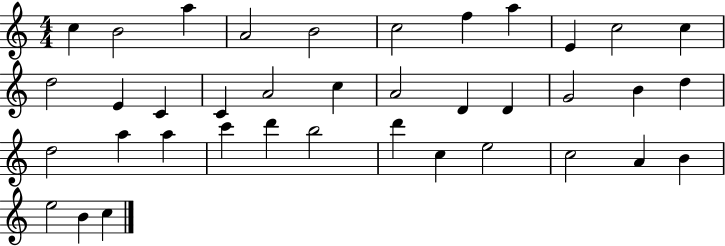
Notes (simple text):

C5/q B4/h A5/q A4/h B4/h C5/h F5/q A5/q E4/q C5/h C5/q D5/h E4/q C4/q C4/q A4/h C5/q A4/h D4/q D4/q G4/h B4/q D5/q D5/h A5/q A5/q C6/q D6/q B5/h D6/q C5/q E5/h C5/h A4/q B4/q E5/h B4/q C5/q